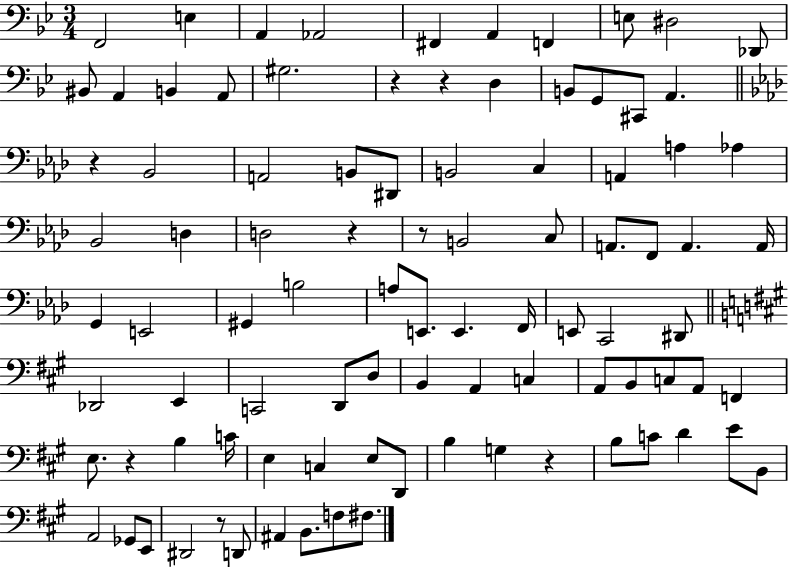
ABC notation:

X:1
T:
M:3/4
L:1/8
K:Bb clef=bass
F,,4 =E,2 | A,,2 _A,,4 | ^F,,2 A,,2 =F,,2 | =E, ^D,4 _D,, |
^B,, A,,2 =B,,2 A,, | ^G,6 | z2 z2 D,2 | =B,, G,, ^C,, A,,3 ||
K:Fm clef=bass
z2 B,,4 | =A,,4 =B,, ^D,, | =B,,4 C,2 | =A,,2 =A,2 _A,2 |
B,,4 =D,2 | =D,4 z2 | z =B,,4 C, | =A,,3/2 F,, =A,,3 =A,,/2 |
G,,2 =E,,4 | ^G,,2 =B,4 | =A, =E,,3/2 =E,,3 F,,/2 | =E,, C,,4 ^D,, ||
K:A clef=bass
_D,,4 E,,2 | =C,,4 D,, D, | B,,2 A,,2 =C,2 | A,, B,, =C, A,, =F,,2 |
E,3/2 z2 B,2 =C/2 | E,2 =C,2 E, D,, | B,2 =G,2 z2 | B, =C D2 E B,, |
A,,4 _G,, E,, | ^D,,4 z =D,, | ^A,,2 B,,3/2 =F, ^F,3/2 |]